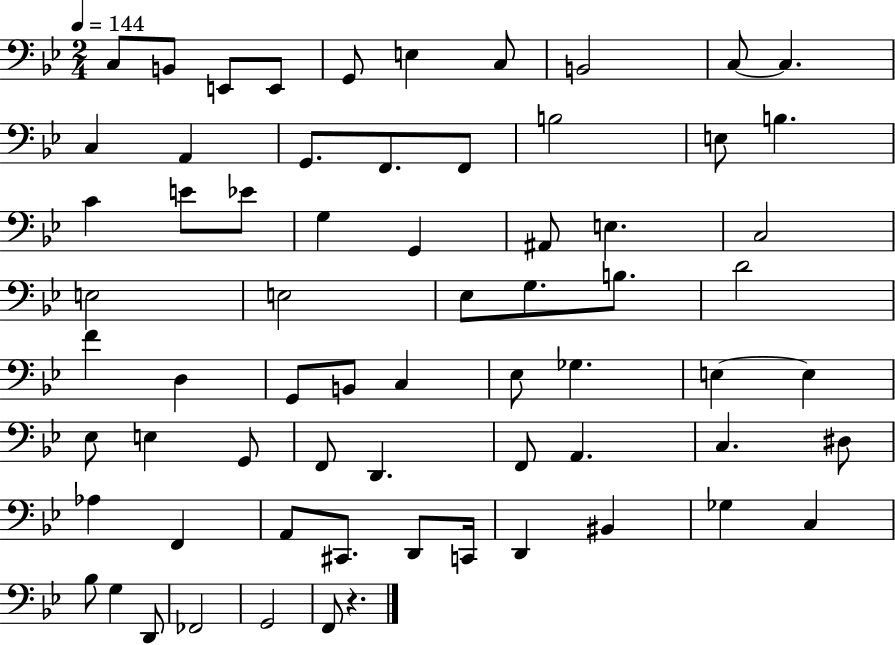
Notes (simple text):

C3/e B2/e E2/e E2/e G2/e E3/q C3/e B2/h C3/e C3/q. C3/q A2/q G2/e. F2/e. F2/e B3/h E3/e B3/q. C4/q E4/e Eb4/e G3/q G2/q A#2/e E3/q. C3/h E3/h E3/h Eb3/e G3/e. B3/e. D4/h F4/q D3/q G2/e B2/e C3/q Eb3/e Gb3/q. E3/q E3/q Eb3/e E3/q G2/e F2/e D2/q. F2/e A2/q. C3/q. D#3/e Ab3/q F2/q A2/e C#2/e. D2/e C2/s D2/q B#2/q Gb3/q C3/q Bb3/e G3/q D2/e Fb2/h G2/h F2/e R/q.